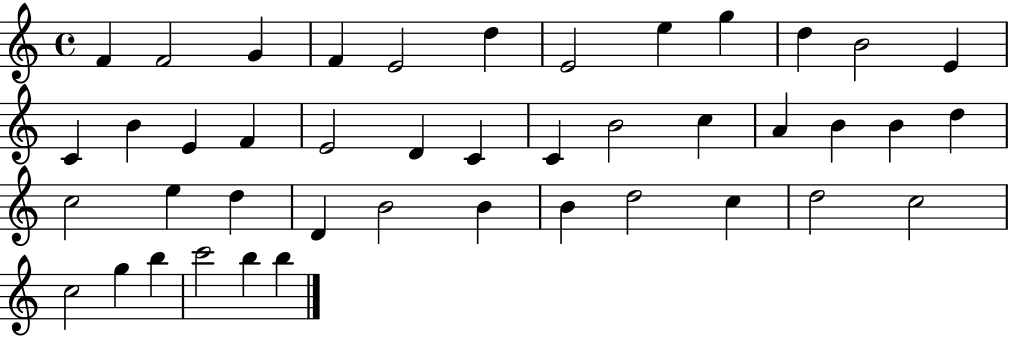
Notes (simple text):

F4/q F4/h G4/q F4/q E4/h D5/q E4/h E5/q G5/q D5/q B4/h E4/q C4/q B4/q E4/q F4/q E4/h D4/q C4/q C4/q B4/h C5/q A4/q B4/q B4/q D5/q C5/h E5/q D5/q D4/q B4/h B4/q B4/q D5/h C5/q D5/h C5/h C5/h G5/q B5/q C6/h B5/q B5/q